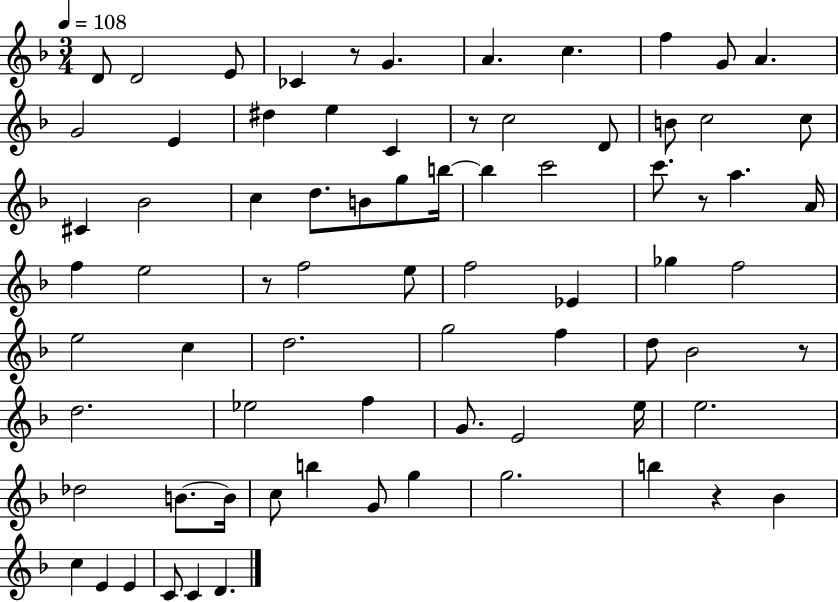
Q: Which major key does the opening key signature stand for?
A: F major